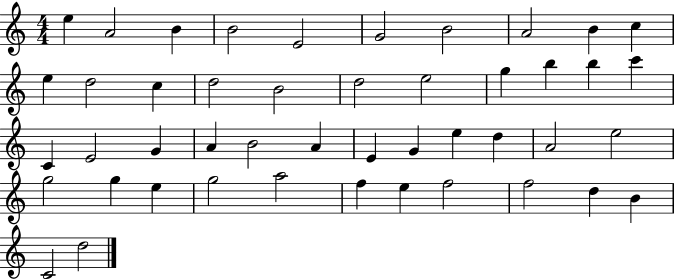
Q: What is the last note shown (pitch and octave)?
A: D5